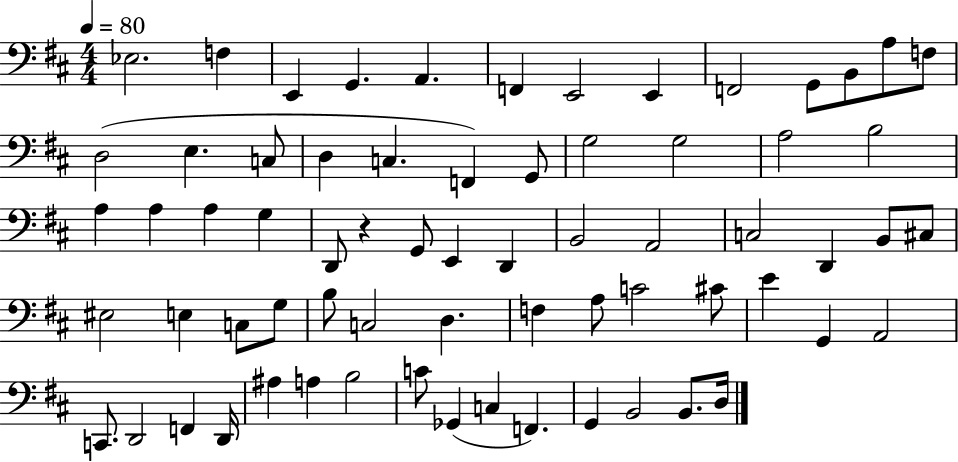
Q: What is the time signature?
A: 4/4